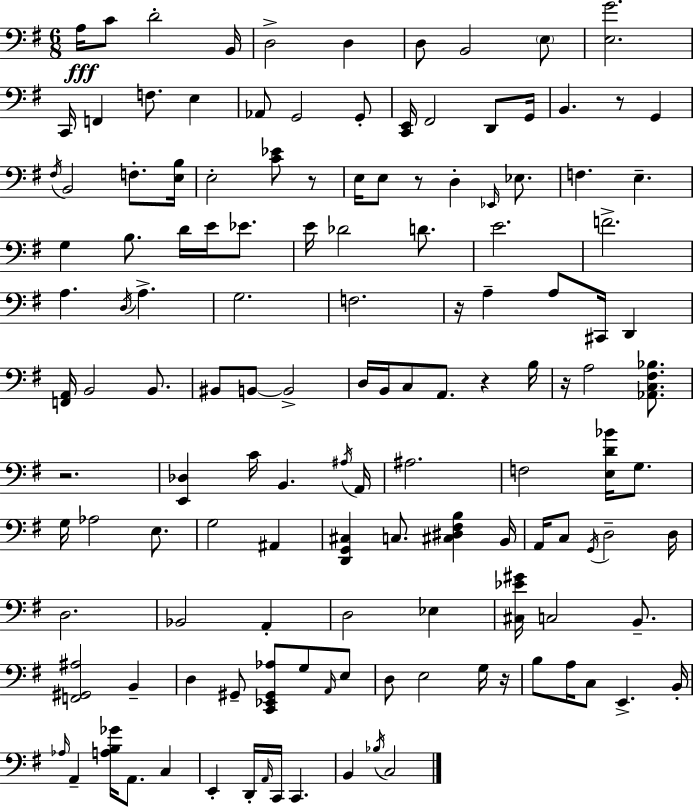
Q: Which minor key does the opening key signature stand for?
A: E minor